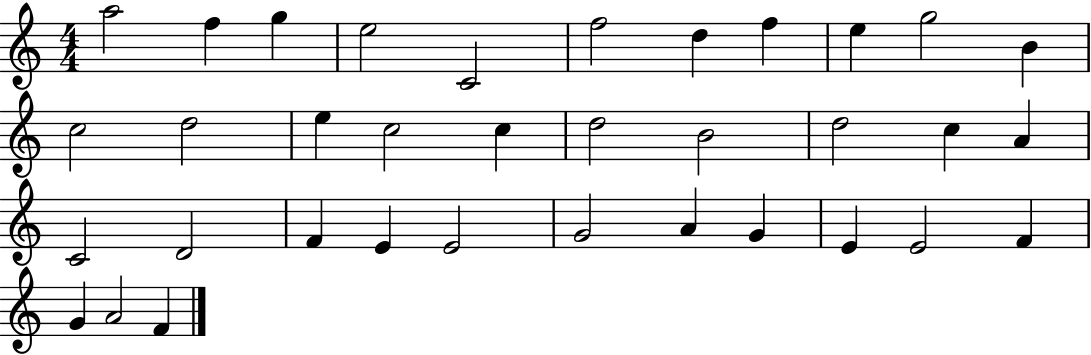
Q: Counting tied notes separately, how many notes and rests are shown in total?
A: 35